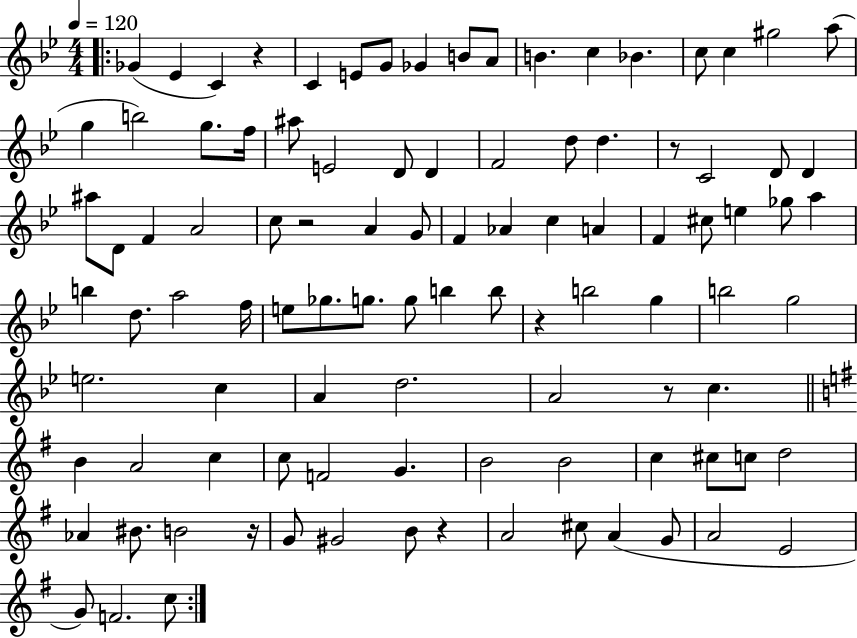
{
  \clef treble
  \numericTimeSignature
  \time 4/4
  \key bes \major
  \tempo 4 = 120
  \repeat volta 2 { \bar ".|:" ges'4( ees'4 c'4) r4 | c'4 e'8 g'8 ges'4 b'8 a'8 | b'4. c''4 bes'4. | c''8 c''4 gis''2 a''8( | \break g''4 b''2) g''8. f''16 | ais''8 e'2 d'8 d'4 | f'2 d''8 d''4. | r8 c'2 d'8 d'4 | \break ais''8 d'8 f'4 a'2 | c''8 r2 a'4 g'8 | f'4 aes'4 c''4 a'4 | f'4 cis''8 e''4 ges''8 a''4 | \break b''4 d''8. a''2 f''16 | e''8 ges''8. g''8. g''8 b''4 b''8 | r4 b''2 g''4 | b''2 g''2 | \break e''2. c''4 | a'4 d''2. | a'2 r8 c''4. | \bar "||" \break \key g \major b'4 a'2 c''4 | c''8 f'2 g'4. | b'2 b'2 | c''4 cis''8 c''8 d''2 | \break aes'4 bis'8. b'2 r16 | g'8 gis'2 b'8 r4 | a'2 cis''8 a'4( g'8 | a'2 e'2 | \break g'8) f'2. c''8 | }
}